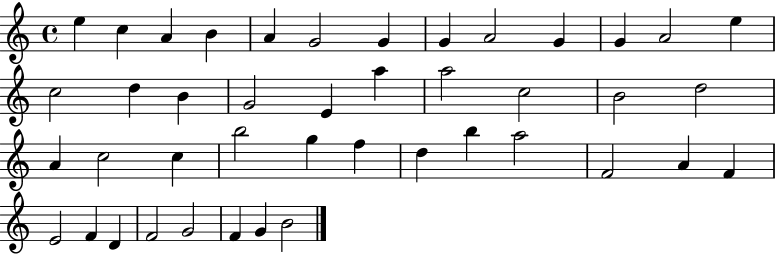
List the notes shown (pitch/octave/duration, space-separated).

E5/q C5/q A4/q B4/q A4/q G4/h G4/q G4/q A4/h G4/q G4/q A4/h E5/q C5/h D5/q B4/q G4/h E4/q A5/q A5/h C5/h B4/h D5/h A4/q C5/h C5/q B5/h G5/q F5/q D5/q B5/q A5/h F4/h A4/q F4/q E4/h F4/q D4/q F4/h G4/h F4/q G4/q B4/h